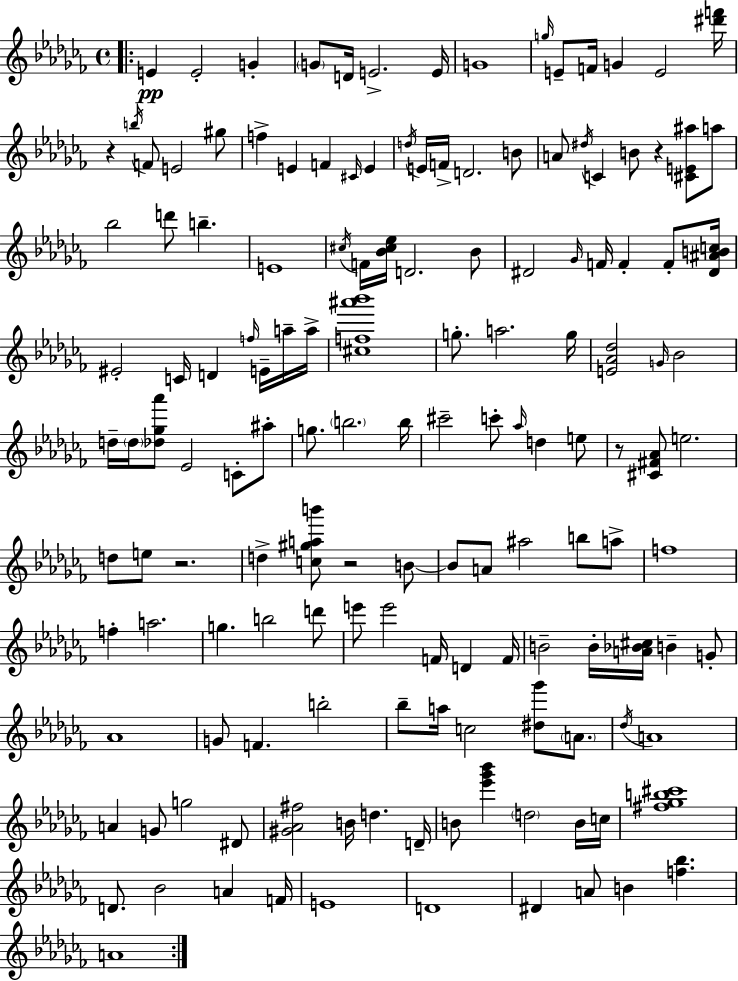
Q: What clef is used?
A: treble